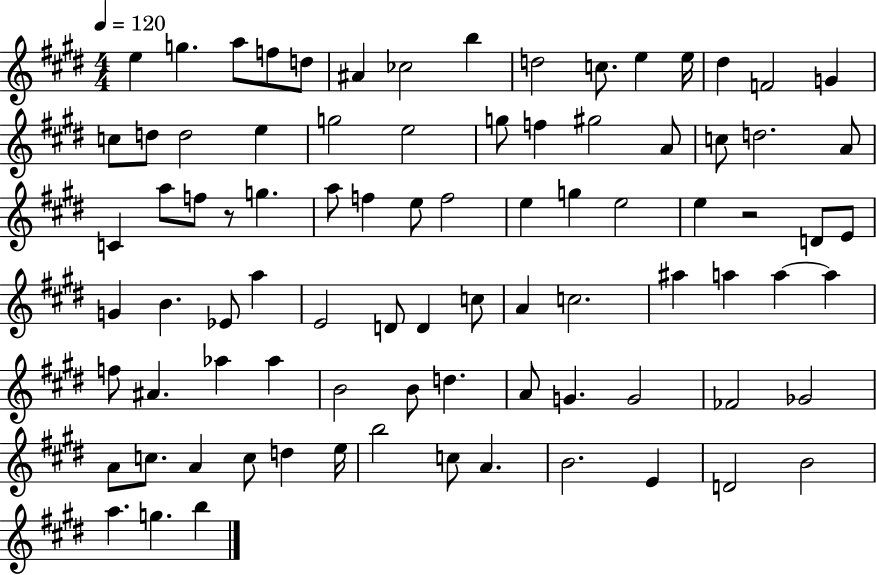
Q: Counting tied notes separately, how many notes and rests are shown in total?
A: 86